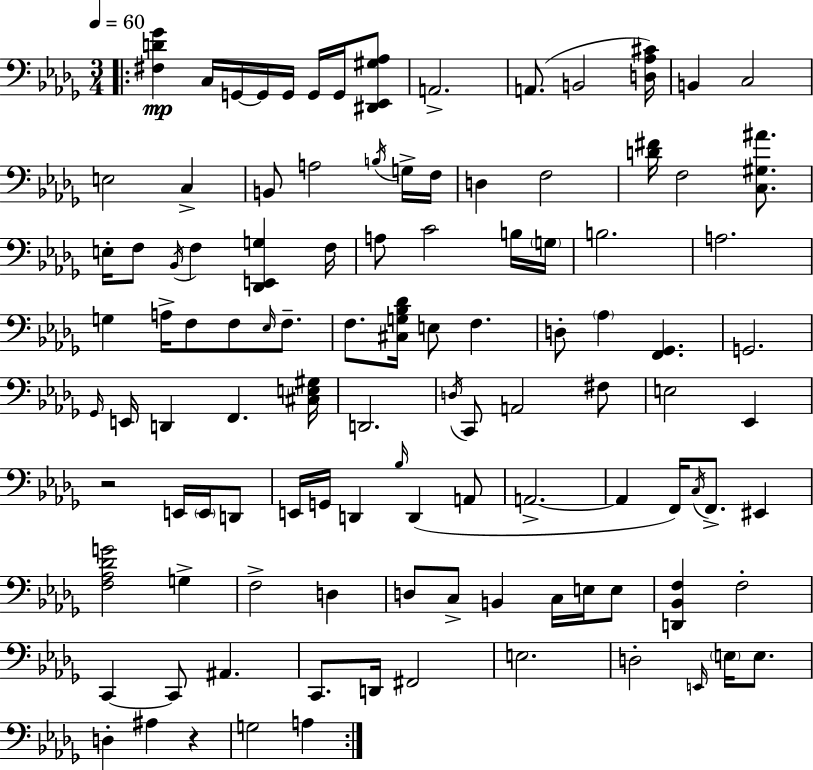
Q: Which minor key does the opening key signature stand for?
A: Bb minor